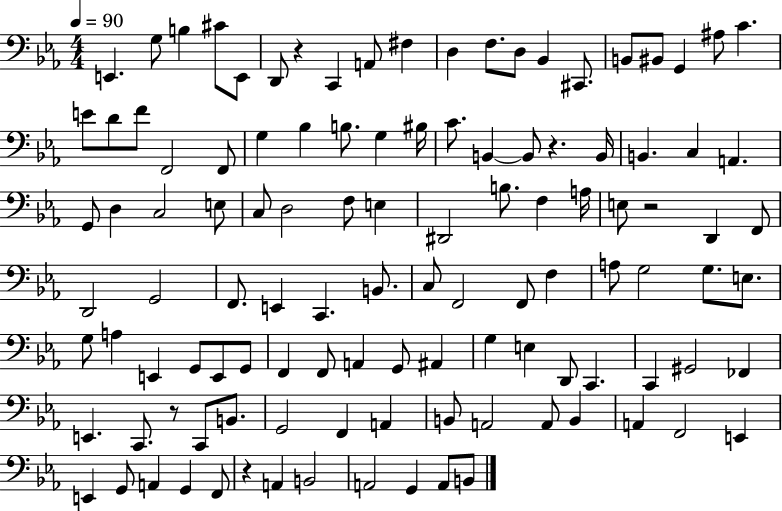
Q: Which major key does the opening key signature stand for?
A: Eb major